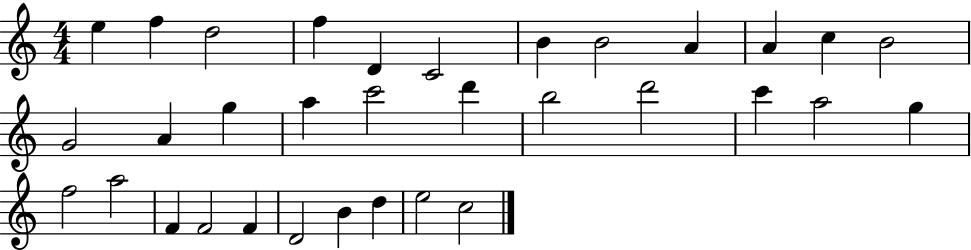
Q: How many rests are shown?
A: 0